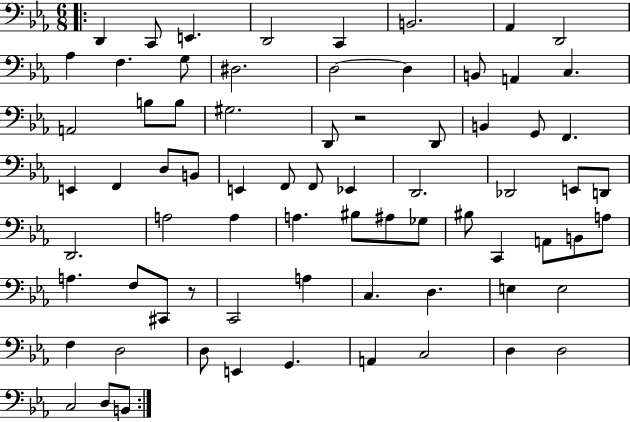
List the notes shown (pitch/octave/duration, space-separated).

D2/q C2/e E2/q. D2/h C2/q B2/h. Ab2/q D2/h Ab3/q F3/q. G3/e D#3/h. D3/h D3/q B2/e A2/q C3/q. A2/h B3/e B3/e G#3/h. D2/e R/h D2/e B2/q G2/e F2/q. E2/q F2/q D3/e B2/e E2/q F2/e F2/e Eb2/q D2/h. Db2/h E2/e D2/e D2/h. A3/h A3/q A3/q. B#3/e A#3/e Gb3/e B#3/e C2/q A2/e B2/e A3/e A3/q. F3/e C#2/e R/e C2/h A3/q C3/q. D3/q. E3/q E3/h F3/q D3/h D3/e E2/q G2/q. A2/q C3/h D3/q D3/h C3/h D3/e B2/e